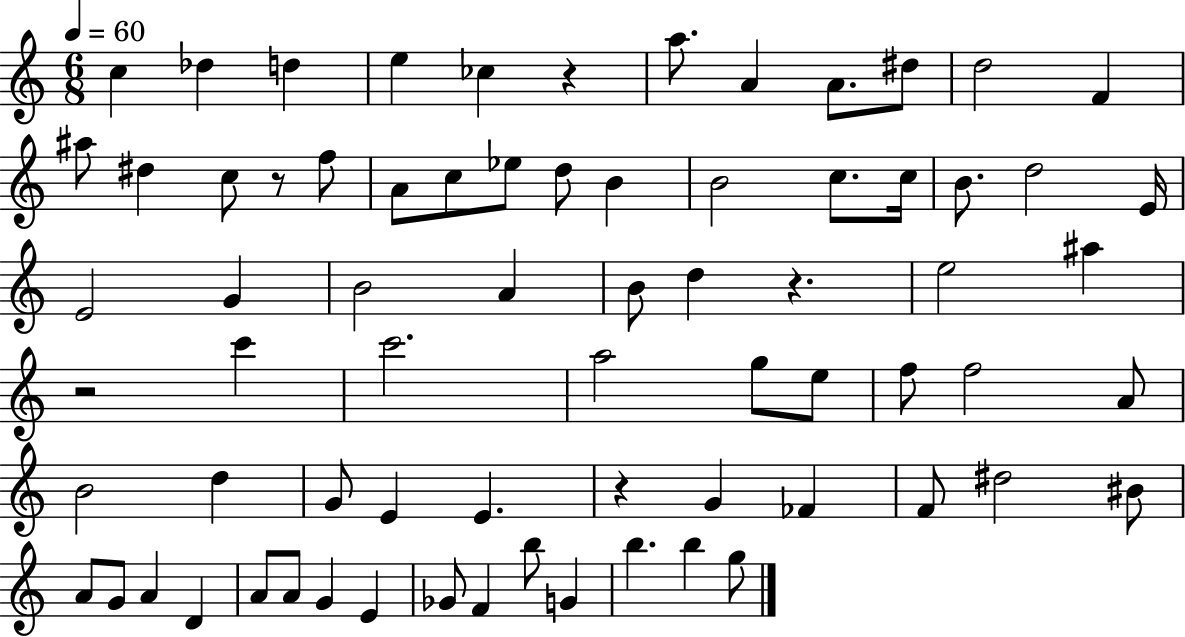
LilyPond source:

{
  \clef treble
  \numericTimeSignature
  \time 6/8
  \key c \major
  \tempo 4 = 60
  c''4 des''4 d''4 | e''4 ces''4 r4 | a''8. a'4 a'8. dis''8 | d''2 f'4 | \break ais''8 dis''4 c''8 r8 f''8 | a'8 c''8 ees''8 d''8 b'4 | b'2 c''8. c''16 | b'8. d''2 e'16 | \break e'2 g'4 | b'2 a'4 | b'8 d''4 r4. | e''2 ais''4 | \break r2 c'''4 | c'''2. | a''2 g''8 e''8 | f''8 f''2 a'8 | \break b'2 d''4 | g'8 e'4 e'4. | r4 g'4 fes'4 | f'8 dis''2 bis'8 | \break a'8 g'8 a'4 d'4 | a'8 a'8 g'4 e'4 | ges'8 f'4 b''8 g'4 | b''4. b''4 g''8 | \break \bar "|."
}